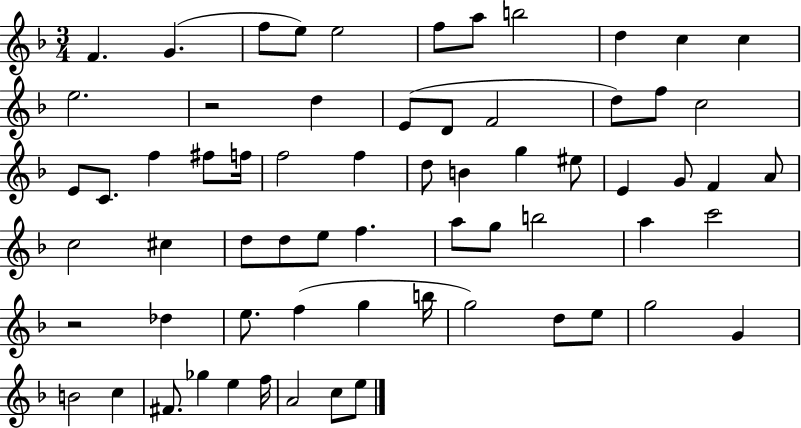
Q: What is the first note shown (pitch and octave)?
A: F4